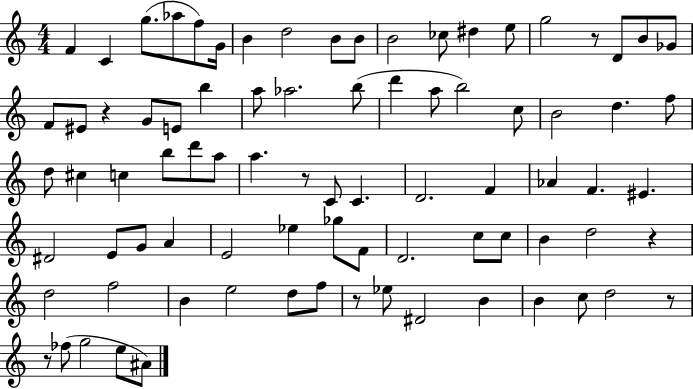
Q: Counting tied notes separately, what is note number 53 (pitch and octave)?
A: Eb5